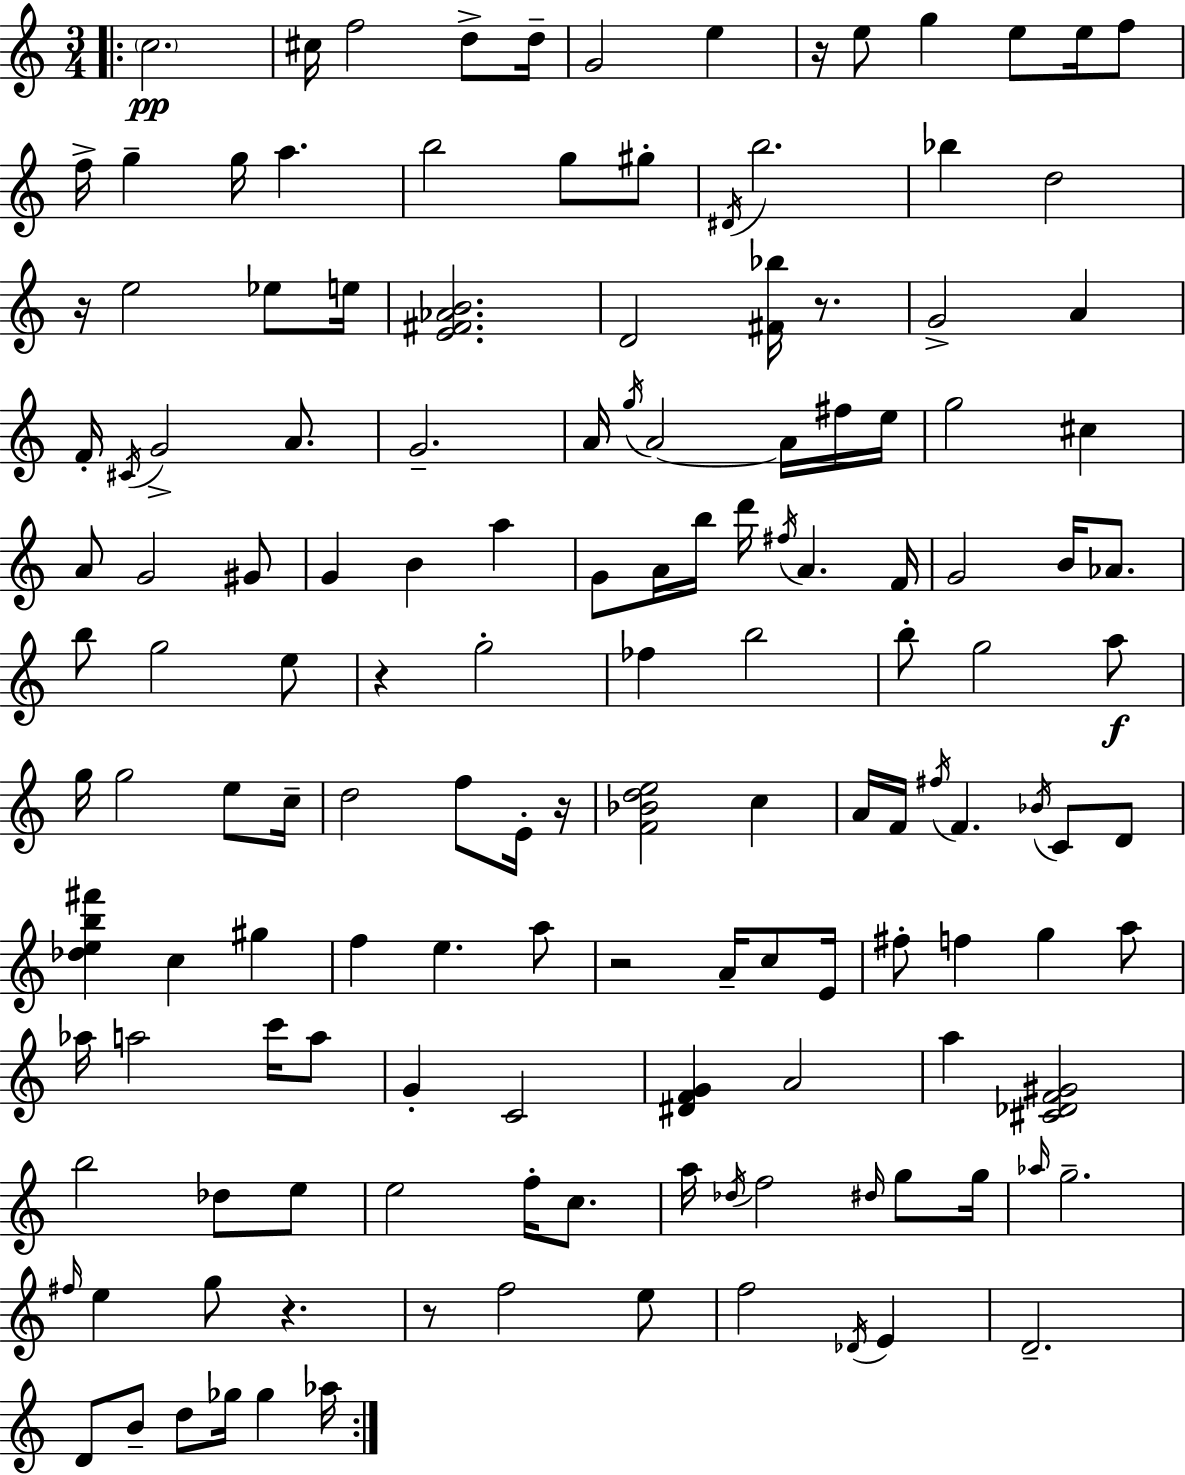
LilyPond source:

{
  \clef treble
  \numericTimeSignature
  \time 3/4
  \key c \major
  \repeat volta 2 { \bar ".|:" \parenthesize c''2.\pp | cis''16 f''2 d''8-> d''16-- | g'2 e''4 | r16 e''8 g''4 e''8 e''16 f''8 | \break f''16-> g''4-- g''16 a''4. | b''2 g''8 gis''8-. | \acciaccatura { dis'16 } b''2. | bes''4 d''2 | \break r16 e''2 ees''8 e''16 | <e' fis' aes' b'>2. | d'2 <fis' bes''>16 r8. | g'2-> a'4 | \break f'16-. \acciaccatura { cis'16 } g'2-> a'8. | g'2.-- | a'16 \acciaccatura { g''16 } a'2~ a'16 fis''16 e''16 | g''2 cis''4 | \break a'8 g'2 gis'8 | g'4 b'4 a''4 | g'8 a'16 b''16 d'''16 \acciaccatura { fis''16 } a'4. f'16 | g'2 b'16 aes'8. | \break b''8 g''2 e''8 | r4 g''2-. | fes''4 b''2 | b''8-. g''2 a''8\f | \break g''16 g''2 e''8 c''16-- | d''2 f''8 e'16-. r16 | <f' bes' d'' e''>2 c''4 | a'16 f'16 \acciaccatura { fis''16 } f'4. \acciaccatura { bes'16 } c'8 d'8 | \break <des'' e'' b'' fis'''>4 c''4 gis''4 | f''4 e''4. a''8 | r2 a'16-- c''8 e'16 | fis''8-. f''4 g''4 a''8 | \break aes''16 a''2 c'''16 a''8 | g'4-. c'2 | <dis' f' g'>4 a'2 | a''4 <cis' des' f' gis'>2 | \break b''2 des''8 e''8 | e''2 f''16-. c''8. | a''16 \acciaccatura { des''16 } f''2 \grace { dis''16 } g''8 g''16 | \grace { aes''16 } g''2.-- | \break \grace { fis''16 } e''4 g''8 r4. | r8 f''2 e''8 | f''2 \acciaccatura { des'16 } e'4 | d'2.-- | \break d'8 b'8-- d''8 ges''16 ges''4 aes''16 | }
}